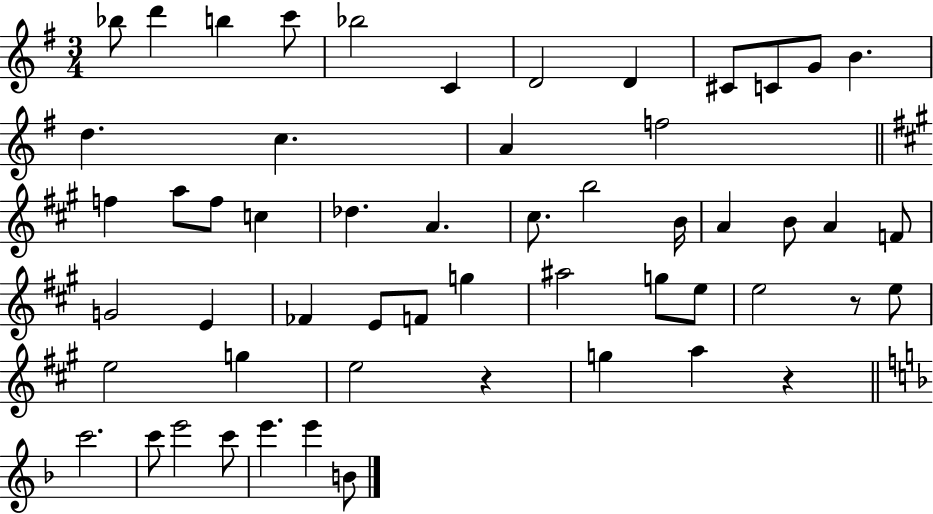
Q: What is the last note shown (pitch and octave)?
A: B4